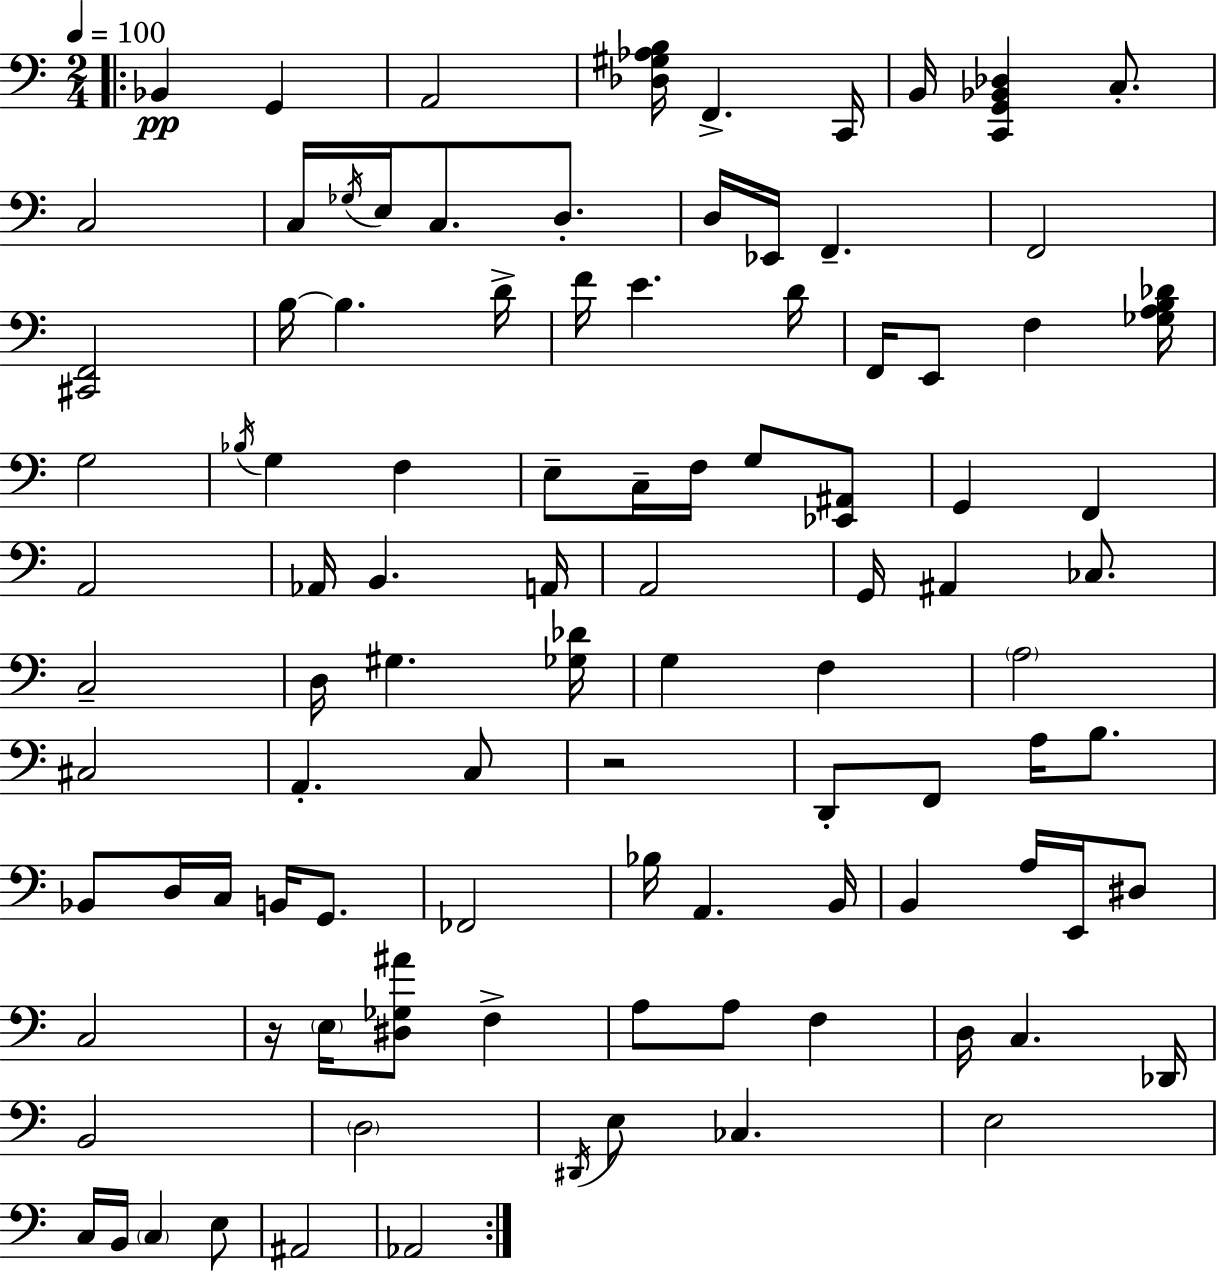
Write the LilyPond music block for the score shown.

{
  \clef bass
  \numericTimeSignature
  \time 2/4
  \key c \major
  \tempo 4 = 100
  \repeat volta 2 { \bar ".|:" bes,4\pp g,4 | a,2 | <des gis aes b>16 f,4.-> c,16 | b,16 <c, g, bes, des>4 c8.-. | \break c2 | c16 \acciaccatura { ges16 } e16 c8. d8.-. | d16 ees,16 f,4.-- | f,2 | \break <cis, f,>2 | b16~ b4. d'16-> | f'16 e'4. d'16 | f,16 e,8 f4 <ges a b des'>16 | \break g2 | \acciaccatura { bes16 } g4 f4 | e8-- c16-- f16 g8 <ees, ais,>8 | g,4 f,4 | \break a,2 | aes,16 b,4. a,16 | a,2 | g,16 ais,4 ces8. | \break c2-- | d16 gis4. <ges des'>16 | g4 f4 | \parenthesize a2 | \break cis2 | a,4.-. c8 | r2 | d,8-. f,8 a16 b8. | \break bes,8 d16 c16 b,16 g,8. | fes,2 | bes16 a,4. b,16 | b,4 a16 e,16 dis8 | \break c2 | r16 \parenthesize e16 <dis ges ais'>8 f4-> | a8 a8 f4 | d16 c4. des,16 | \break b,2 | \parenthesize d2 | \acciaccatura { dis,16 } e8 ces4. | e2 | \break c16 b,16 \parenthesize c4 e8 | ais,2 | aes,2 | }
}